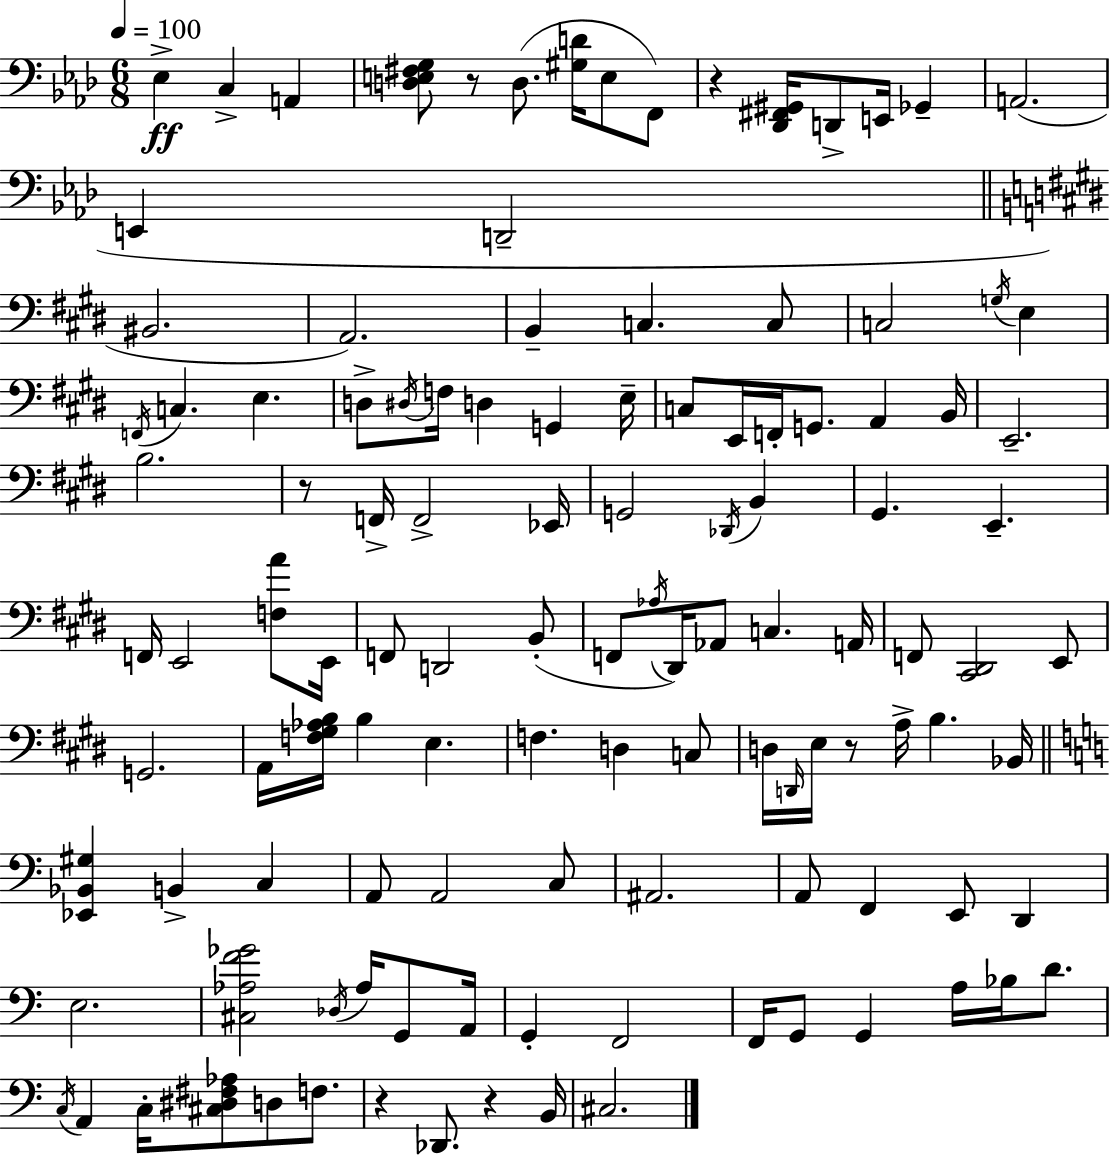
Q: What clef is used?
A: bass